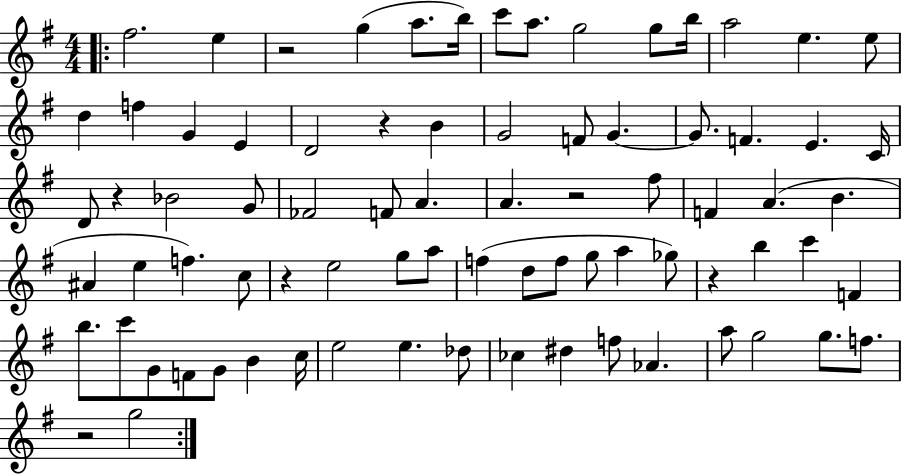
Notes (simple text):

F#5/h. E5/q R/h G5/q A5/e. B5/s C6/e A5/e. G5/h G5/e B5/s A5/h E5/q. E5/e D5/q F5/q G4/q E4/q D4/h R/q B4/q G4/h F4/e G4/q. G4/e. F4/q. E4/q. C4/s D4/e R/q Bb4/h G4/e Fb4/h F4/e A4/q. A4/q. R/h F#5/e F4/q A4/q. B4/q. A#4/q E5/q F5/q. C5/e R/q E5/h G5/e A5/e F5/q D5/e F5/e G5/e A5/q Gb5/e R/q B5/q C6/q F4/q B5/e. C6/e G4/e F4/e G4/e B4/q C5/s E5/h E5/q. Db5/e Cb5/q D#5/q F5/e Ab4/q. A5/e G5/h G5/e. F5/e. R/h G5/h